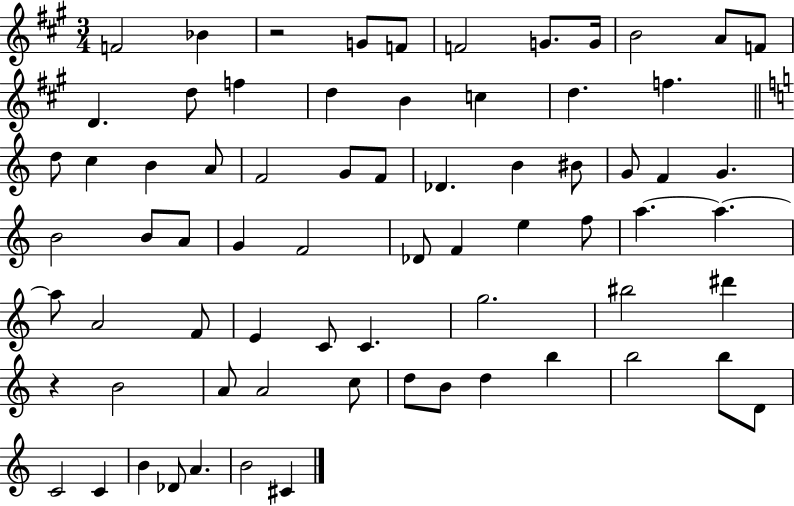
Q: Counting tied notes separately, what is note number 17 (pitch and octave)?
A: D5